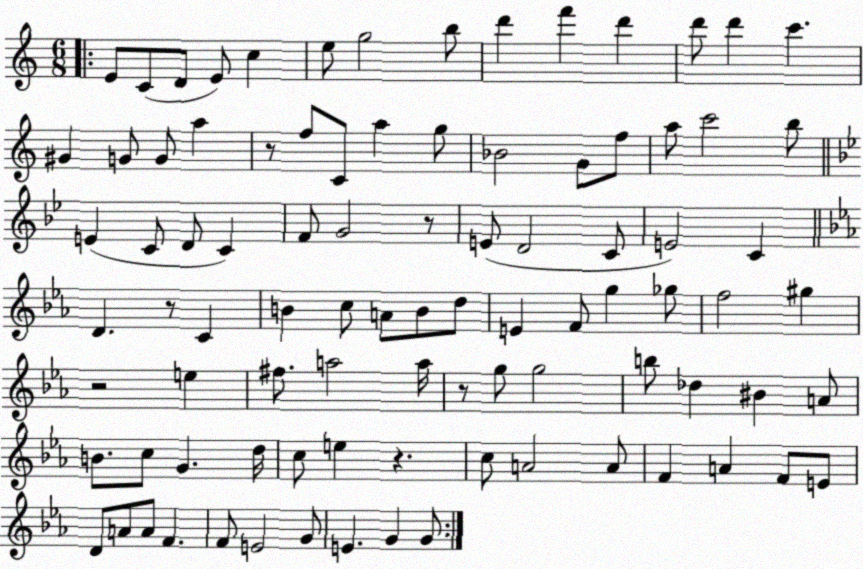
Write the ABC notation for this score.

X:1
T:
M:6/8
L:1/8
K:C
|: E (C D E) c2 | e g4 b | d'2 f'2 d'2 | d' d'2 c'3 |
^G2 =G =G a2 | z f C a2 g | _B4 G f | a c'4 b ||
K:Gm
(=E2 C D C2) | F G4 z | (=E D4 C | =E4) C2 ||
K:Cm
D3 z C2 | =B2 c =A =B d | =E2 F g2 _g | f4 ^g2 |
z4 =e2 | ^f3/2 =a4 =a/2 | z g g4 | =b _d2 ^B2 =A |
=B3/2 c G3 d/2 | c =e2 z3 | c =A4 =A | F2 =A2 F =E |
D =A =A F3 | F =E4 G | =E3 G2 G :|